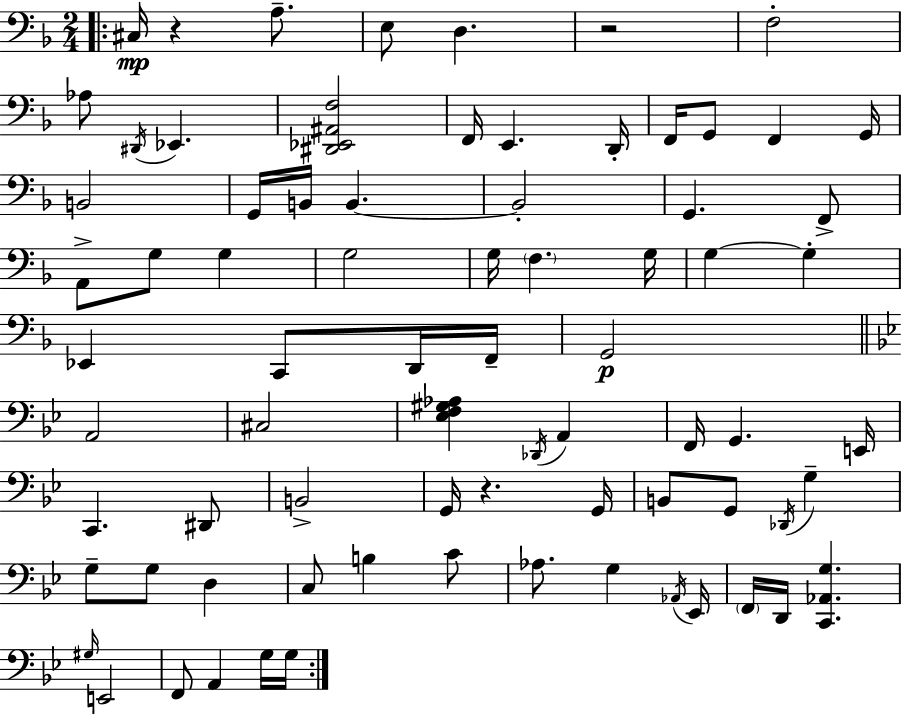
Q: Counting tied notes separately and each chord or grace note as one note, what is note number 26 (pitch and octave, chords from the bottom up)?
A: G3